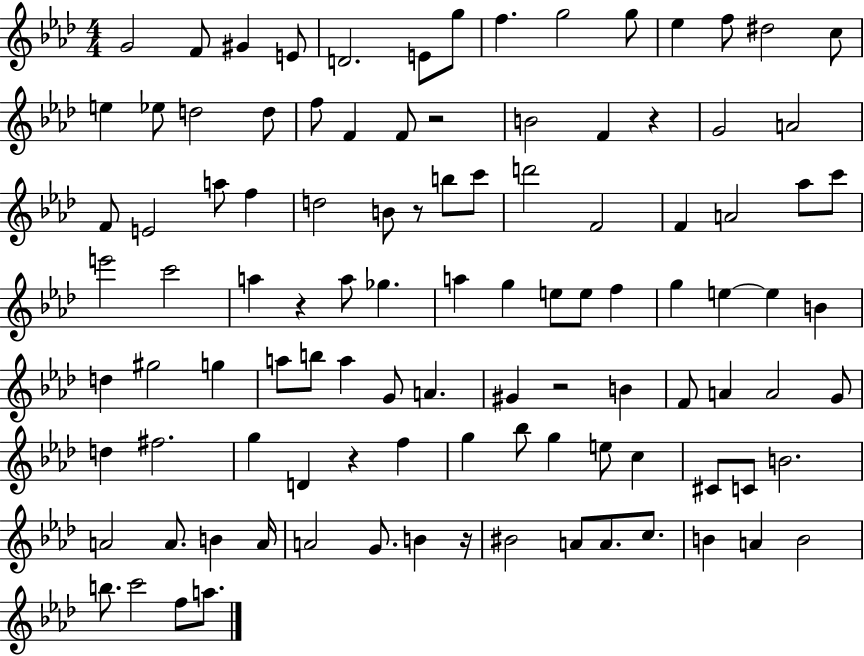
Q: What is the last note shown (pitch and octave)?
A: A5